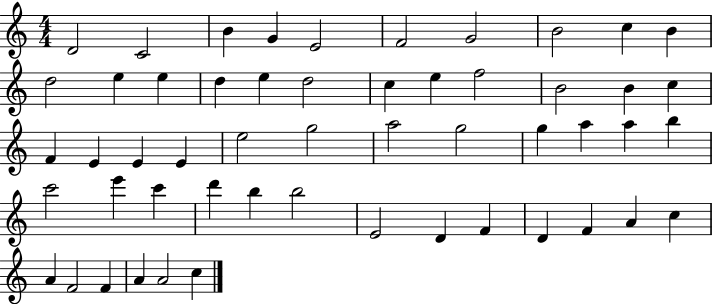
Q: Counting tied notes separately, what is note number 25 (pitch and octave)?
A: E4